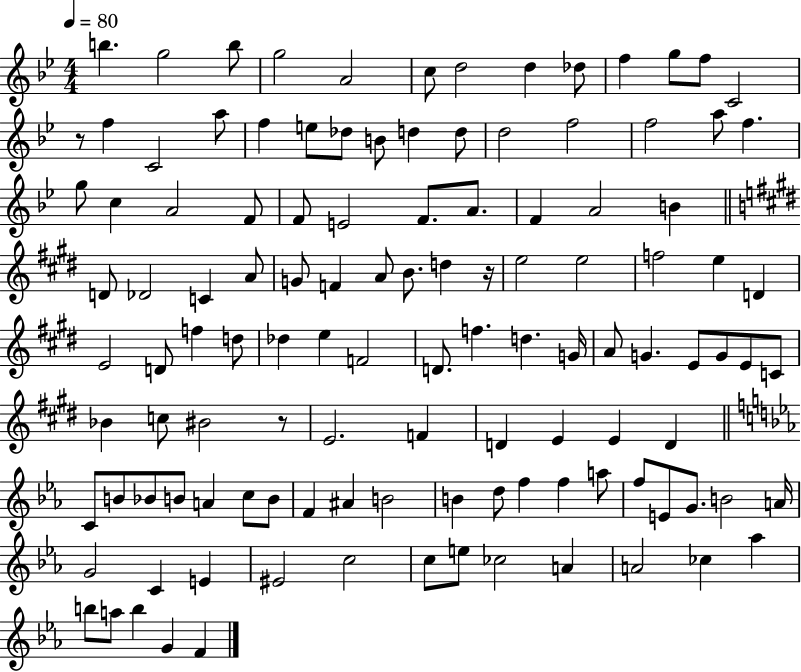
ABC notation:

X:1
T:
M:4/4
L:1/8
Q:1/4=80
K:Bb
=b3 g4 =b | g4 A4 | c d4 d2 _d | f2 g f C4 |
z f2 C4 a | f2 =e _d =B =d2 =d | d4 f4 | f4 a f3 |
g c2 A4 F | F =E4 F3/2 A3/2 | F2 A4 =B2 ||
K:E
=D _D4 =C2 A | =G =F2 A B3/2 =d2 z/2 | e4 e4 | =f4 e2 =D2 |
E4 =D =f2 =d | _d2 e2 =F4 | =D3/2 =f3 =d3 =G/2 | A =G3 E =G E =C |
_B2 =c ^B4 z | E6 =F2 | =D2 E2 E2 =D2 ||
K:Eb
C =B _B =B =A2 c =B | F2 ^A2 =B4 | =B2 d f2 f2 =a | f =E G3/2 =B4 =A/2 |
G4 C2 =E2 | ^E4 c4 | c =e _c4 =A2 | =A4 _c2 _a2 |
=b =a =b2 G2 F2 |]